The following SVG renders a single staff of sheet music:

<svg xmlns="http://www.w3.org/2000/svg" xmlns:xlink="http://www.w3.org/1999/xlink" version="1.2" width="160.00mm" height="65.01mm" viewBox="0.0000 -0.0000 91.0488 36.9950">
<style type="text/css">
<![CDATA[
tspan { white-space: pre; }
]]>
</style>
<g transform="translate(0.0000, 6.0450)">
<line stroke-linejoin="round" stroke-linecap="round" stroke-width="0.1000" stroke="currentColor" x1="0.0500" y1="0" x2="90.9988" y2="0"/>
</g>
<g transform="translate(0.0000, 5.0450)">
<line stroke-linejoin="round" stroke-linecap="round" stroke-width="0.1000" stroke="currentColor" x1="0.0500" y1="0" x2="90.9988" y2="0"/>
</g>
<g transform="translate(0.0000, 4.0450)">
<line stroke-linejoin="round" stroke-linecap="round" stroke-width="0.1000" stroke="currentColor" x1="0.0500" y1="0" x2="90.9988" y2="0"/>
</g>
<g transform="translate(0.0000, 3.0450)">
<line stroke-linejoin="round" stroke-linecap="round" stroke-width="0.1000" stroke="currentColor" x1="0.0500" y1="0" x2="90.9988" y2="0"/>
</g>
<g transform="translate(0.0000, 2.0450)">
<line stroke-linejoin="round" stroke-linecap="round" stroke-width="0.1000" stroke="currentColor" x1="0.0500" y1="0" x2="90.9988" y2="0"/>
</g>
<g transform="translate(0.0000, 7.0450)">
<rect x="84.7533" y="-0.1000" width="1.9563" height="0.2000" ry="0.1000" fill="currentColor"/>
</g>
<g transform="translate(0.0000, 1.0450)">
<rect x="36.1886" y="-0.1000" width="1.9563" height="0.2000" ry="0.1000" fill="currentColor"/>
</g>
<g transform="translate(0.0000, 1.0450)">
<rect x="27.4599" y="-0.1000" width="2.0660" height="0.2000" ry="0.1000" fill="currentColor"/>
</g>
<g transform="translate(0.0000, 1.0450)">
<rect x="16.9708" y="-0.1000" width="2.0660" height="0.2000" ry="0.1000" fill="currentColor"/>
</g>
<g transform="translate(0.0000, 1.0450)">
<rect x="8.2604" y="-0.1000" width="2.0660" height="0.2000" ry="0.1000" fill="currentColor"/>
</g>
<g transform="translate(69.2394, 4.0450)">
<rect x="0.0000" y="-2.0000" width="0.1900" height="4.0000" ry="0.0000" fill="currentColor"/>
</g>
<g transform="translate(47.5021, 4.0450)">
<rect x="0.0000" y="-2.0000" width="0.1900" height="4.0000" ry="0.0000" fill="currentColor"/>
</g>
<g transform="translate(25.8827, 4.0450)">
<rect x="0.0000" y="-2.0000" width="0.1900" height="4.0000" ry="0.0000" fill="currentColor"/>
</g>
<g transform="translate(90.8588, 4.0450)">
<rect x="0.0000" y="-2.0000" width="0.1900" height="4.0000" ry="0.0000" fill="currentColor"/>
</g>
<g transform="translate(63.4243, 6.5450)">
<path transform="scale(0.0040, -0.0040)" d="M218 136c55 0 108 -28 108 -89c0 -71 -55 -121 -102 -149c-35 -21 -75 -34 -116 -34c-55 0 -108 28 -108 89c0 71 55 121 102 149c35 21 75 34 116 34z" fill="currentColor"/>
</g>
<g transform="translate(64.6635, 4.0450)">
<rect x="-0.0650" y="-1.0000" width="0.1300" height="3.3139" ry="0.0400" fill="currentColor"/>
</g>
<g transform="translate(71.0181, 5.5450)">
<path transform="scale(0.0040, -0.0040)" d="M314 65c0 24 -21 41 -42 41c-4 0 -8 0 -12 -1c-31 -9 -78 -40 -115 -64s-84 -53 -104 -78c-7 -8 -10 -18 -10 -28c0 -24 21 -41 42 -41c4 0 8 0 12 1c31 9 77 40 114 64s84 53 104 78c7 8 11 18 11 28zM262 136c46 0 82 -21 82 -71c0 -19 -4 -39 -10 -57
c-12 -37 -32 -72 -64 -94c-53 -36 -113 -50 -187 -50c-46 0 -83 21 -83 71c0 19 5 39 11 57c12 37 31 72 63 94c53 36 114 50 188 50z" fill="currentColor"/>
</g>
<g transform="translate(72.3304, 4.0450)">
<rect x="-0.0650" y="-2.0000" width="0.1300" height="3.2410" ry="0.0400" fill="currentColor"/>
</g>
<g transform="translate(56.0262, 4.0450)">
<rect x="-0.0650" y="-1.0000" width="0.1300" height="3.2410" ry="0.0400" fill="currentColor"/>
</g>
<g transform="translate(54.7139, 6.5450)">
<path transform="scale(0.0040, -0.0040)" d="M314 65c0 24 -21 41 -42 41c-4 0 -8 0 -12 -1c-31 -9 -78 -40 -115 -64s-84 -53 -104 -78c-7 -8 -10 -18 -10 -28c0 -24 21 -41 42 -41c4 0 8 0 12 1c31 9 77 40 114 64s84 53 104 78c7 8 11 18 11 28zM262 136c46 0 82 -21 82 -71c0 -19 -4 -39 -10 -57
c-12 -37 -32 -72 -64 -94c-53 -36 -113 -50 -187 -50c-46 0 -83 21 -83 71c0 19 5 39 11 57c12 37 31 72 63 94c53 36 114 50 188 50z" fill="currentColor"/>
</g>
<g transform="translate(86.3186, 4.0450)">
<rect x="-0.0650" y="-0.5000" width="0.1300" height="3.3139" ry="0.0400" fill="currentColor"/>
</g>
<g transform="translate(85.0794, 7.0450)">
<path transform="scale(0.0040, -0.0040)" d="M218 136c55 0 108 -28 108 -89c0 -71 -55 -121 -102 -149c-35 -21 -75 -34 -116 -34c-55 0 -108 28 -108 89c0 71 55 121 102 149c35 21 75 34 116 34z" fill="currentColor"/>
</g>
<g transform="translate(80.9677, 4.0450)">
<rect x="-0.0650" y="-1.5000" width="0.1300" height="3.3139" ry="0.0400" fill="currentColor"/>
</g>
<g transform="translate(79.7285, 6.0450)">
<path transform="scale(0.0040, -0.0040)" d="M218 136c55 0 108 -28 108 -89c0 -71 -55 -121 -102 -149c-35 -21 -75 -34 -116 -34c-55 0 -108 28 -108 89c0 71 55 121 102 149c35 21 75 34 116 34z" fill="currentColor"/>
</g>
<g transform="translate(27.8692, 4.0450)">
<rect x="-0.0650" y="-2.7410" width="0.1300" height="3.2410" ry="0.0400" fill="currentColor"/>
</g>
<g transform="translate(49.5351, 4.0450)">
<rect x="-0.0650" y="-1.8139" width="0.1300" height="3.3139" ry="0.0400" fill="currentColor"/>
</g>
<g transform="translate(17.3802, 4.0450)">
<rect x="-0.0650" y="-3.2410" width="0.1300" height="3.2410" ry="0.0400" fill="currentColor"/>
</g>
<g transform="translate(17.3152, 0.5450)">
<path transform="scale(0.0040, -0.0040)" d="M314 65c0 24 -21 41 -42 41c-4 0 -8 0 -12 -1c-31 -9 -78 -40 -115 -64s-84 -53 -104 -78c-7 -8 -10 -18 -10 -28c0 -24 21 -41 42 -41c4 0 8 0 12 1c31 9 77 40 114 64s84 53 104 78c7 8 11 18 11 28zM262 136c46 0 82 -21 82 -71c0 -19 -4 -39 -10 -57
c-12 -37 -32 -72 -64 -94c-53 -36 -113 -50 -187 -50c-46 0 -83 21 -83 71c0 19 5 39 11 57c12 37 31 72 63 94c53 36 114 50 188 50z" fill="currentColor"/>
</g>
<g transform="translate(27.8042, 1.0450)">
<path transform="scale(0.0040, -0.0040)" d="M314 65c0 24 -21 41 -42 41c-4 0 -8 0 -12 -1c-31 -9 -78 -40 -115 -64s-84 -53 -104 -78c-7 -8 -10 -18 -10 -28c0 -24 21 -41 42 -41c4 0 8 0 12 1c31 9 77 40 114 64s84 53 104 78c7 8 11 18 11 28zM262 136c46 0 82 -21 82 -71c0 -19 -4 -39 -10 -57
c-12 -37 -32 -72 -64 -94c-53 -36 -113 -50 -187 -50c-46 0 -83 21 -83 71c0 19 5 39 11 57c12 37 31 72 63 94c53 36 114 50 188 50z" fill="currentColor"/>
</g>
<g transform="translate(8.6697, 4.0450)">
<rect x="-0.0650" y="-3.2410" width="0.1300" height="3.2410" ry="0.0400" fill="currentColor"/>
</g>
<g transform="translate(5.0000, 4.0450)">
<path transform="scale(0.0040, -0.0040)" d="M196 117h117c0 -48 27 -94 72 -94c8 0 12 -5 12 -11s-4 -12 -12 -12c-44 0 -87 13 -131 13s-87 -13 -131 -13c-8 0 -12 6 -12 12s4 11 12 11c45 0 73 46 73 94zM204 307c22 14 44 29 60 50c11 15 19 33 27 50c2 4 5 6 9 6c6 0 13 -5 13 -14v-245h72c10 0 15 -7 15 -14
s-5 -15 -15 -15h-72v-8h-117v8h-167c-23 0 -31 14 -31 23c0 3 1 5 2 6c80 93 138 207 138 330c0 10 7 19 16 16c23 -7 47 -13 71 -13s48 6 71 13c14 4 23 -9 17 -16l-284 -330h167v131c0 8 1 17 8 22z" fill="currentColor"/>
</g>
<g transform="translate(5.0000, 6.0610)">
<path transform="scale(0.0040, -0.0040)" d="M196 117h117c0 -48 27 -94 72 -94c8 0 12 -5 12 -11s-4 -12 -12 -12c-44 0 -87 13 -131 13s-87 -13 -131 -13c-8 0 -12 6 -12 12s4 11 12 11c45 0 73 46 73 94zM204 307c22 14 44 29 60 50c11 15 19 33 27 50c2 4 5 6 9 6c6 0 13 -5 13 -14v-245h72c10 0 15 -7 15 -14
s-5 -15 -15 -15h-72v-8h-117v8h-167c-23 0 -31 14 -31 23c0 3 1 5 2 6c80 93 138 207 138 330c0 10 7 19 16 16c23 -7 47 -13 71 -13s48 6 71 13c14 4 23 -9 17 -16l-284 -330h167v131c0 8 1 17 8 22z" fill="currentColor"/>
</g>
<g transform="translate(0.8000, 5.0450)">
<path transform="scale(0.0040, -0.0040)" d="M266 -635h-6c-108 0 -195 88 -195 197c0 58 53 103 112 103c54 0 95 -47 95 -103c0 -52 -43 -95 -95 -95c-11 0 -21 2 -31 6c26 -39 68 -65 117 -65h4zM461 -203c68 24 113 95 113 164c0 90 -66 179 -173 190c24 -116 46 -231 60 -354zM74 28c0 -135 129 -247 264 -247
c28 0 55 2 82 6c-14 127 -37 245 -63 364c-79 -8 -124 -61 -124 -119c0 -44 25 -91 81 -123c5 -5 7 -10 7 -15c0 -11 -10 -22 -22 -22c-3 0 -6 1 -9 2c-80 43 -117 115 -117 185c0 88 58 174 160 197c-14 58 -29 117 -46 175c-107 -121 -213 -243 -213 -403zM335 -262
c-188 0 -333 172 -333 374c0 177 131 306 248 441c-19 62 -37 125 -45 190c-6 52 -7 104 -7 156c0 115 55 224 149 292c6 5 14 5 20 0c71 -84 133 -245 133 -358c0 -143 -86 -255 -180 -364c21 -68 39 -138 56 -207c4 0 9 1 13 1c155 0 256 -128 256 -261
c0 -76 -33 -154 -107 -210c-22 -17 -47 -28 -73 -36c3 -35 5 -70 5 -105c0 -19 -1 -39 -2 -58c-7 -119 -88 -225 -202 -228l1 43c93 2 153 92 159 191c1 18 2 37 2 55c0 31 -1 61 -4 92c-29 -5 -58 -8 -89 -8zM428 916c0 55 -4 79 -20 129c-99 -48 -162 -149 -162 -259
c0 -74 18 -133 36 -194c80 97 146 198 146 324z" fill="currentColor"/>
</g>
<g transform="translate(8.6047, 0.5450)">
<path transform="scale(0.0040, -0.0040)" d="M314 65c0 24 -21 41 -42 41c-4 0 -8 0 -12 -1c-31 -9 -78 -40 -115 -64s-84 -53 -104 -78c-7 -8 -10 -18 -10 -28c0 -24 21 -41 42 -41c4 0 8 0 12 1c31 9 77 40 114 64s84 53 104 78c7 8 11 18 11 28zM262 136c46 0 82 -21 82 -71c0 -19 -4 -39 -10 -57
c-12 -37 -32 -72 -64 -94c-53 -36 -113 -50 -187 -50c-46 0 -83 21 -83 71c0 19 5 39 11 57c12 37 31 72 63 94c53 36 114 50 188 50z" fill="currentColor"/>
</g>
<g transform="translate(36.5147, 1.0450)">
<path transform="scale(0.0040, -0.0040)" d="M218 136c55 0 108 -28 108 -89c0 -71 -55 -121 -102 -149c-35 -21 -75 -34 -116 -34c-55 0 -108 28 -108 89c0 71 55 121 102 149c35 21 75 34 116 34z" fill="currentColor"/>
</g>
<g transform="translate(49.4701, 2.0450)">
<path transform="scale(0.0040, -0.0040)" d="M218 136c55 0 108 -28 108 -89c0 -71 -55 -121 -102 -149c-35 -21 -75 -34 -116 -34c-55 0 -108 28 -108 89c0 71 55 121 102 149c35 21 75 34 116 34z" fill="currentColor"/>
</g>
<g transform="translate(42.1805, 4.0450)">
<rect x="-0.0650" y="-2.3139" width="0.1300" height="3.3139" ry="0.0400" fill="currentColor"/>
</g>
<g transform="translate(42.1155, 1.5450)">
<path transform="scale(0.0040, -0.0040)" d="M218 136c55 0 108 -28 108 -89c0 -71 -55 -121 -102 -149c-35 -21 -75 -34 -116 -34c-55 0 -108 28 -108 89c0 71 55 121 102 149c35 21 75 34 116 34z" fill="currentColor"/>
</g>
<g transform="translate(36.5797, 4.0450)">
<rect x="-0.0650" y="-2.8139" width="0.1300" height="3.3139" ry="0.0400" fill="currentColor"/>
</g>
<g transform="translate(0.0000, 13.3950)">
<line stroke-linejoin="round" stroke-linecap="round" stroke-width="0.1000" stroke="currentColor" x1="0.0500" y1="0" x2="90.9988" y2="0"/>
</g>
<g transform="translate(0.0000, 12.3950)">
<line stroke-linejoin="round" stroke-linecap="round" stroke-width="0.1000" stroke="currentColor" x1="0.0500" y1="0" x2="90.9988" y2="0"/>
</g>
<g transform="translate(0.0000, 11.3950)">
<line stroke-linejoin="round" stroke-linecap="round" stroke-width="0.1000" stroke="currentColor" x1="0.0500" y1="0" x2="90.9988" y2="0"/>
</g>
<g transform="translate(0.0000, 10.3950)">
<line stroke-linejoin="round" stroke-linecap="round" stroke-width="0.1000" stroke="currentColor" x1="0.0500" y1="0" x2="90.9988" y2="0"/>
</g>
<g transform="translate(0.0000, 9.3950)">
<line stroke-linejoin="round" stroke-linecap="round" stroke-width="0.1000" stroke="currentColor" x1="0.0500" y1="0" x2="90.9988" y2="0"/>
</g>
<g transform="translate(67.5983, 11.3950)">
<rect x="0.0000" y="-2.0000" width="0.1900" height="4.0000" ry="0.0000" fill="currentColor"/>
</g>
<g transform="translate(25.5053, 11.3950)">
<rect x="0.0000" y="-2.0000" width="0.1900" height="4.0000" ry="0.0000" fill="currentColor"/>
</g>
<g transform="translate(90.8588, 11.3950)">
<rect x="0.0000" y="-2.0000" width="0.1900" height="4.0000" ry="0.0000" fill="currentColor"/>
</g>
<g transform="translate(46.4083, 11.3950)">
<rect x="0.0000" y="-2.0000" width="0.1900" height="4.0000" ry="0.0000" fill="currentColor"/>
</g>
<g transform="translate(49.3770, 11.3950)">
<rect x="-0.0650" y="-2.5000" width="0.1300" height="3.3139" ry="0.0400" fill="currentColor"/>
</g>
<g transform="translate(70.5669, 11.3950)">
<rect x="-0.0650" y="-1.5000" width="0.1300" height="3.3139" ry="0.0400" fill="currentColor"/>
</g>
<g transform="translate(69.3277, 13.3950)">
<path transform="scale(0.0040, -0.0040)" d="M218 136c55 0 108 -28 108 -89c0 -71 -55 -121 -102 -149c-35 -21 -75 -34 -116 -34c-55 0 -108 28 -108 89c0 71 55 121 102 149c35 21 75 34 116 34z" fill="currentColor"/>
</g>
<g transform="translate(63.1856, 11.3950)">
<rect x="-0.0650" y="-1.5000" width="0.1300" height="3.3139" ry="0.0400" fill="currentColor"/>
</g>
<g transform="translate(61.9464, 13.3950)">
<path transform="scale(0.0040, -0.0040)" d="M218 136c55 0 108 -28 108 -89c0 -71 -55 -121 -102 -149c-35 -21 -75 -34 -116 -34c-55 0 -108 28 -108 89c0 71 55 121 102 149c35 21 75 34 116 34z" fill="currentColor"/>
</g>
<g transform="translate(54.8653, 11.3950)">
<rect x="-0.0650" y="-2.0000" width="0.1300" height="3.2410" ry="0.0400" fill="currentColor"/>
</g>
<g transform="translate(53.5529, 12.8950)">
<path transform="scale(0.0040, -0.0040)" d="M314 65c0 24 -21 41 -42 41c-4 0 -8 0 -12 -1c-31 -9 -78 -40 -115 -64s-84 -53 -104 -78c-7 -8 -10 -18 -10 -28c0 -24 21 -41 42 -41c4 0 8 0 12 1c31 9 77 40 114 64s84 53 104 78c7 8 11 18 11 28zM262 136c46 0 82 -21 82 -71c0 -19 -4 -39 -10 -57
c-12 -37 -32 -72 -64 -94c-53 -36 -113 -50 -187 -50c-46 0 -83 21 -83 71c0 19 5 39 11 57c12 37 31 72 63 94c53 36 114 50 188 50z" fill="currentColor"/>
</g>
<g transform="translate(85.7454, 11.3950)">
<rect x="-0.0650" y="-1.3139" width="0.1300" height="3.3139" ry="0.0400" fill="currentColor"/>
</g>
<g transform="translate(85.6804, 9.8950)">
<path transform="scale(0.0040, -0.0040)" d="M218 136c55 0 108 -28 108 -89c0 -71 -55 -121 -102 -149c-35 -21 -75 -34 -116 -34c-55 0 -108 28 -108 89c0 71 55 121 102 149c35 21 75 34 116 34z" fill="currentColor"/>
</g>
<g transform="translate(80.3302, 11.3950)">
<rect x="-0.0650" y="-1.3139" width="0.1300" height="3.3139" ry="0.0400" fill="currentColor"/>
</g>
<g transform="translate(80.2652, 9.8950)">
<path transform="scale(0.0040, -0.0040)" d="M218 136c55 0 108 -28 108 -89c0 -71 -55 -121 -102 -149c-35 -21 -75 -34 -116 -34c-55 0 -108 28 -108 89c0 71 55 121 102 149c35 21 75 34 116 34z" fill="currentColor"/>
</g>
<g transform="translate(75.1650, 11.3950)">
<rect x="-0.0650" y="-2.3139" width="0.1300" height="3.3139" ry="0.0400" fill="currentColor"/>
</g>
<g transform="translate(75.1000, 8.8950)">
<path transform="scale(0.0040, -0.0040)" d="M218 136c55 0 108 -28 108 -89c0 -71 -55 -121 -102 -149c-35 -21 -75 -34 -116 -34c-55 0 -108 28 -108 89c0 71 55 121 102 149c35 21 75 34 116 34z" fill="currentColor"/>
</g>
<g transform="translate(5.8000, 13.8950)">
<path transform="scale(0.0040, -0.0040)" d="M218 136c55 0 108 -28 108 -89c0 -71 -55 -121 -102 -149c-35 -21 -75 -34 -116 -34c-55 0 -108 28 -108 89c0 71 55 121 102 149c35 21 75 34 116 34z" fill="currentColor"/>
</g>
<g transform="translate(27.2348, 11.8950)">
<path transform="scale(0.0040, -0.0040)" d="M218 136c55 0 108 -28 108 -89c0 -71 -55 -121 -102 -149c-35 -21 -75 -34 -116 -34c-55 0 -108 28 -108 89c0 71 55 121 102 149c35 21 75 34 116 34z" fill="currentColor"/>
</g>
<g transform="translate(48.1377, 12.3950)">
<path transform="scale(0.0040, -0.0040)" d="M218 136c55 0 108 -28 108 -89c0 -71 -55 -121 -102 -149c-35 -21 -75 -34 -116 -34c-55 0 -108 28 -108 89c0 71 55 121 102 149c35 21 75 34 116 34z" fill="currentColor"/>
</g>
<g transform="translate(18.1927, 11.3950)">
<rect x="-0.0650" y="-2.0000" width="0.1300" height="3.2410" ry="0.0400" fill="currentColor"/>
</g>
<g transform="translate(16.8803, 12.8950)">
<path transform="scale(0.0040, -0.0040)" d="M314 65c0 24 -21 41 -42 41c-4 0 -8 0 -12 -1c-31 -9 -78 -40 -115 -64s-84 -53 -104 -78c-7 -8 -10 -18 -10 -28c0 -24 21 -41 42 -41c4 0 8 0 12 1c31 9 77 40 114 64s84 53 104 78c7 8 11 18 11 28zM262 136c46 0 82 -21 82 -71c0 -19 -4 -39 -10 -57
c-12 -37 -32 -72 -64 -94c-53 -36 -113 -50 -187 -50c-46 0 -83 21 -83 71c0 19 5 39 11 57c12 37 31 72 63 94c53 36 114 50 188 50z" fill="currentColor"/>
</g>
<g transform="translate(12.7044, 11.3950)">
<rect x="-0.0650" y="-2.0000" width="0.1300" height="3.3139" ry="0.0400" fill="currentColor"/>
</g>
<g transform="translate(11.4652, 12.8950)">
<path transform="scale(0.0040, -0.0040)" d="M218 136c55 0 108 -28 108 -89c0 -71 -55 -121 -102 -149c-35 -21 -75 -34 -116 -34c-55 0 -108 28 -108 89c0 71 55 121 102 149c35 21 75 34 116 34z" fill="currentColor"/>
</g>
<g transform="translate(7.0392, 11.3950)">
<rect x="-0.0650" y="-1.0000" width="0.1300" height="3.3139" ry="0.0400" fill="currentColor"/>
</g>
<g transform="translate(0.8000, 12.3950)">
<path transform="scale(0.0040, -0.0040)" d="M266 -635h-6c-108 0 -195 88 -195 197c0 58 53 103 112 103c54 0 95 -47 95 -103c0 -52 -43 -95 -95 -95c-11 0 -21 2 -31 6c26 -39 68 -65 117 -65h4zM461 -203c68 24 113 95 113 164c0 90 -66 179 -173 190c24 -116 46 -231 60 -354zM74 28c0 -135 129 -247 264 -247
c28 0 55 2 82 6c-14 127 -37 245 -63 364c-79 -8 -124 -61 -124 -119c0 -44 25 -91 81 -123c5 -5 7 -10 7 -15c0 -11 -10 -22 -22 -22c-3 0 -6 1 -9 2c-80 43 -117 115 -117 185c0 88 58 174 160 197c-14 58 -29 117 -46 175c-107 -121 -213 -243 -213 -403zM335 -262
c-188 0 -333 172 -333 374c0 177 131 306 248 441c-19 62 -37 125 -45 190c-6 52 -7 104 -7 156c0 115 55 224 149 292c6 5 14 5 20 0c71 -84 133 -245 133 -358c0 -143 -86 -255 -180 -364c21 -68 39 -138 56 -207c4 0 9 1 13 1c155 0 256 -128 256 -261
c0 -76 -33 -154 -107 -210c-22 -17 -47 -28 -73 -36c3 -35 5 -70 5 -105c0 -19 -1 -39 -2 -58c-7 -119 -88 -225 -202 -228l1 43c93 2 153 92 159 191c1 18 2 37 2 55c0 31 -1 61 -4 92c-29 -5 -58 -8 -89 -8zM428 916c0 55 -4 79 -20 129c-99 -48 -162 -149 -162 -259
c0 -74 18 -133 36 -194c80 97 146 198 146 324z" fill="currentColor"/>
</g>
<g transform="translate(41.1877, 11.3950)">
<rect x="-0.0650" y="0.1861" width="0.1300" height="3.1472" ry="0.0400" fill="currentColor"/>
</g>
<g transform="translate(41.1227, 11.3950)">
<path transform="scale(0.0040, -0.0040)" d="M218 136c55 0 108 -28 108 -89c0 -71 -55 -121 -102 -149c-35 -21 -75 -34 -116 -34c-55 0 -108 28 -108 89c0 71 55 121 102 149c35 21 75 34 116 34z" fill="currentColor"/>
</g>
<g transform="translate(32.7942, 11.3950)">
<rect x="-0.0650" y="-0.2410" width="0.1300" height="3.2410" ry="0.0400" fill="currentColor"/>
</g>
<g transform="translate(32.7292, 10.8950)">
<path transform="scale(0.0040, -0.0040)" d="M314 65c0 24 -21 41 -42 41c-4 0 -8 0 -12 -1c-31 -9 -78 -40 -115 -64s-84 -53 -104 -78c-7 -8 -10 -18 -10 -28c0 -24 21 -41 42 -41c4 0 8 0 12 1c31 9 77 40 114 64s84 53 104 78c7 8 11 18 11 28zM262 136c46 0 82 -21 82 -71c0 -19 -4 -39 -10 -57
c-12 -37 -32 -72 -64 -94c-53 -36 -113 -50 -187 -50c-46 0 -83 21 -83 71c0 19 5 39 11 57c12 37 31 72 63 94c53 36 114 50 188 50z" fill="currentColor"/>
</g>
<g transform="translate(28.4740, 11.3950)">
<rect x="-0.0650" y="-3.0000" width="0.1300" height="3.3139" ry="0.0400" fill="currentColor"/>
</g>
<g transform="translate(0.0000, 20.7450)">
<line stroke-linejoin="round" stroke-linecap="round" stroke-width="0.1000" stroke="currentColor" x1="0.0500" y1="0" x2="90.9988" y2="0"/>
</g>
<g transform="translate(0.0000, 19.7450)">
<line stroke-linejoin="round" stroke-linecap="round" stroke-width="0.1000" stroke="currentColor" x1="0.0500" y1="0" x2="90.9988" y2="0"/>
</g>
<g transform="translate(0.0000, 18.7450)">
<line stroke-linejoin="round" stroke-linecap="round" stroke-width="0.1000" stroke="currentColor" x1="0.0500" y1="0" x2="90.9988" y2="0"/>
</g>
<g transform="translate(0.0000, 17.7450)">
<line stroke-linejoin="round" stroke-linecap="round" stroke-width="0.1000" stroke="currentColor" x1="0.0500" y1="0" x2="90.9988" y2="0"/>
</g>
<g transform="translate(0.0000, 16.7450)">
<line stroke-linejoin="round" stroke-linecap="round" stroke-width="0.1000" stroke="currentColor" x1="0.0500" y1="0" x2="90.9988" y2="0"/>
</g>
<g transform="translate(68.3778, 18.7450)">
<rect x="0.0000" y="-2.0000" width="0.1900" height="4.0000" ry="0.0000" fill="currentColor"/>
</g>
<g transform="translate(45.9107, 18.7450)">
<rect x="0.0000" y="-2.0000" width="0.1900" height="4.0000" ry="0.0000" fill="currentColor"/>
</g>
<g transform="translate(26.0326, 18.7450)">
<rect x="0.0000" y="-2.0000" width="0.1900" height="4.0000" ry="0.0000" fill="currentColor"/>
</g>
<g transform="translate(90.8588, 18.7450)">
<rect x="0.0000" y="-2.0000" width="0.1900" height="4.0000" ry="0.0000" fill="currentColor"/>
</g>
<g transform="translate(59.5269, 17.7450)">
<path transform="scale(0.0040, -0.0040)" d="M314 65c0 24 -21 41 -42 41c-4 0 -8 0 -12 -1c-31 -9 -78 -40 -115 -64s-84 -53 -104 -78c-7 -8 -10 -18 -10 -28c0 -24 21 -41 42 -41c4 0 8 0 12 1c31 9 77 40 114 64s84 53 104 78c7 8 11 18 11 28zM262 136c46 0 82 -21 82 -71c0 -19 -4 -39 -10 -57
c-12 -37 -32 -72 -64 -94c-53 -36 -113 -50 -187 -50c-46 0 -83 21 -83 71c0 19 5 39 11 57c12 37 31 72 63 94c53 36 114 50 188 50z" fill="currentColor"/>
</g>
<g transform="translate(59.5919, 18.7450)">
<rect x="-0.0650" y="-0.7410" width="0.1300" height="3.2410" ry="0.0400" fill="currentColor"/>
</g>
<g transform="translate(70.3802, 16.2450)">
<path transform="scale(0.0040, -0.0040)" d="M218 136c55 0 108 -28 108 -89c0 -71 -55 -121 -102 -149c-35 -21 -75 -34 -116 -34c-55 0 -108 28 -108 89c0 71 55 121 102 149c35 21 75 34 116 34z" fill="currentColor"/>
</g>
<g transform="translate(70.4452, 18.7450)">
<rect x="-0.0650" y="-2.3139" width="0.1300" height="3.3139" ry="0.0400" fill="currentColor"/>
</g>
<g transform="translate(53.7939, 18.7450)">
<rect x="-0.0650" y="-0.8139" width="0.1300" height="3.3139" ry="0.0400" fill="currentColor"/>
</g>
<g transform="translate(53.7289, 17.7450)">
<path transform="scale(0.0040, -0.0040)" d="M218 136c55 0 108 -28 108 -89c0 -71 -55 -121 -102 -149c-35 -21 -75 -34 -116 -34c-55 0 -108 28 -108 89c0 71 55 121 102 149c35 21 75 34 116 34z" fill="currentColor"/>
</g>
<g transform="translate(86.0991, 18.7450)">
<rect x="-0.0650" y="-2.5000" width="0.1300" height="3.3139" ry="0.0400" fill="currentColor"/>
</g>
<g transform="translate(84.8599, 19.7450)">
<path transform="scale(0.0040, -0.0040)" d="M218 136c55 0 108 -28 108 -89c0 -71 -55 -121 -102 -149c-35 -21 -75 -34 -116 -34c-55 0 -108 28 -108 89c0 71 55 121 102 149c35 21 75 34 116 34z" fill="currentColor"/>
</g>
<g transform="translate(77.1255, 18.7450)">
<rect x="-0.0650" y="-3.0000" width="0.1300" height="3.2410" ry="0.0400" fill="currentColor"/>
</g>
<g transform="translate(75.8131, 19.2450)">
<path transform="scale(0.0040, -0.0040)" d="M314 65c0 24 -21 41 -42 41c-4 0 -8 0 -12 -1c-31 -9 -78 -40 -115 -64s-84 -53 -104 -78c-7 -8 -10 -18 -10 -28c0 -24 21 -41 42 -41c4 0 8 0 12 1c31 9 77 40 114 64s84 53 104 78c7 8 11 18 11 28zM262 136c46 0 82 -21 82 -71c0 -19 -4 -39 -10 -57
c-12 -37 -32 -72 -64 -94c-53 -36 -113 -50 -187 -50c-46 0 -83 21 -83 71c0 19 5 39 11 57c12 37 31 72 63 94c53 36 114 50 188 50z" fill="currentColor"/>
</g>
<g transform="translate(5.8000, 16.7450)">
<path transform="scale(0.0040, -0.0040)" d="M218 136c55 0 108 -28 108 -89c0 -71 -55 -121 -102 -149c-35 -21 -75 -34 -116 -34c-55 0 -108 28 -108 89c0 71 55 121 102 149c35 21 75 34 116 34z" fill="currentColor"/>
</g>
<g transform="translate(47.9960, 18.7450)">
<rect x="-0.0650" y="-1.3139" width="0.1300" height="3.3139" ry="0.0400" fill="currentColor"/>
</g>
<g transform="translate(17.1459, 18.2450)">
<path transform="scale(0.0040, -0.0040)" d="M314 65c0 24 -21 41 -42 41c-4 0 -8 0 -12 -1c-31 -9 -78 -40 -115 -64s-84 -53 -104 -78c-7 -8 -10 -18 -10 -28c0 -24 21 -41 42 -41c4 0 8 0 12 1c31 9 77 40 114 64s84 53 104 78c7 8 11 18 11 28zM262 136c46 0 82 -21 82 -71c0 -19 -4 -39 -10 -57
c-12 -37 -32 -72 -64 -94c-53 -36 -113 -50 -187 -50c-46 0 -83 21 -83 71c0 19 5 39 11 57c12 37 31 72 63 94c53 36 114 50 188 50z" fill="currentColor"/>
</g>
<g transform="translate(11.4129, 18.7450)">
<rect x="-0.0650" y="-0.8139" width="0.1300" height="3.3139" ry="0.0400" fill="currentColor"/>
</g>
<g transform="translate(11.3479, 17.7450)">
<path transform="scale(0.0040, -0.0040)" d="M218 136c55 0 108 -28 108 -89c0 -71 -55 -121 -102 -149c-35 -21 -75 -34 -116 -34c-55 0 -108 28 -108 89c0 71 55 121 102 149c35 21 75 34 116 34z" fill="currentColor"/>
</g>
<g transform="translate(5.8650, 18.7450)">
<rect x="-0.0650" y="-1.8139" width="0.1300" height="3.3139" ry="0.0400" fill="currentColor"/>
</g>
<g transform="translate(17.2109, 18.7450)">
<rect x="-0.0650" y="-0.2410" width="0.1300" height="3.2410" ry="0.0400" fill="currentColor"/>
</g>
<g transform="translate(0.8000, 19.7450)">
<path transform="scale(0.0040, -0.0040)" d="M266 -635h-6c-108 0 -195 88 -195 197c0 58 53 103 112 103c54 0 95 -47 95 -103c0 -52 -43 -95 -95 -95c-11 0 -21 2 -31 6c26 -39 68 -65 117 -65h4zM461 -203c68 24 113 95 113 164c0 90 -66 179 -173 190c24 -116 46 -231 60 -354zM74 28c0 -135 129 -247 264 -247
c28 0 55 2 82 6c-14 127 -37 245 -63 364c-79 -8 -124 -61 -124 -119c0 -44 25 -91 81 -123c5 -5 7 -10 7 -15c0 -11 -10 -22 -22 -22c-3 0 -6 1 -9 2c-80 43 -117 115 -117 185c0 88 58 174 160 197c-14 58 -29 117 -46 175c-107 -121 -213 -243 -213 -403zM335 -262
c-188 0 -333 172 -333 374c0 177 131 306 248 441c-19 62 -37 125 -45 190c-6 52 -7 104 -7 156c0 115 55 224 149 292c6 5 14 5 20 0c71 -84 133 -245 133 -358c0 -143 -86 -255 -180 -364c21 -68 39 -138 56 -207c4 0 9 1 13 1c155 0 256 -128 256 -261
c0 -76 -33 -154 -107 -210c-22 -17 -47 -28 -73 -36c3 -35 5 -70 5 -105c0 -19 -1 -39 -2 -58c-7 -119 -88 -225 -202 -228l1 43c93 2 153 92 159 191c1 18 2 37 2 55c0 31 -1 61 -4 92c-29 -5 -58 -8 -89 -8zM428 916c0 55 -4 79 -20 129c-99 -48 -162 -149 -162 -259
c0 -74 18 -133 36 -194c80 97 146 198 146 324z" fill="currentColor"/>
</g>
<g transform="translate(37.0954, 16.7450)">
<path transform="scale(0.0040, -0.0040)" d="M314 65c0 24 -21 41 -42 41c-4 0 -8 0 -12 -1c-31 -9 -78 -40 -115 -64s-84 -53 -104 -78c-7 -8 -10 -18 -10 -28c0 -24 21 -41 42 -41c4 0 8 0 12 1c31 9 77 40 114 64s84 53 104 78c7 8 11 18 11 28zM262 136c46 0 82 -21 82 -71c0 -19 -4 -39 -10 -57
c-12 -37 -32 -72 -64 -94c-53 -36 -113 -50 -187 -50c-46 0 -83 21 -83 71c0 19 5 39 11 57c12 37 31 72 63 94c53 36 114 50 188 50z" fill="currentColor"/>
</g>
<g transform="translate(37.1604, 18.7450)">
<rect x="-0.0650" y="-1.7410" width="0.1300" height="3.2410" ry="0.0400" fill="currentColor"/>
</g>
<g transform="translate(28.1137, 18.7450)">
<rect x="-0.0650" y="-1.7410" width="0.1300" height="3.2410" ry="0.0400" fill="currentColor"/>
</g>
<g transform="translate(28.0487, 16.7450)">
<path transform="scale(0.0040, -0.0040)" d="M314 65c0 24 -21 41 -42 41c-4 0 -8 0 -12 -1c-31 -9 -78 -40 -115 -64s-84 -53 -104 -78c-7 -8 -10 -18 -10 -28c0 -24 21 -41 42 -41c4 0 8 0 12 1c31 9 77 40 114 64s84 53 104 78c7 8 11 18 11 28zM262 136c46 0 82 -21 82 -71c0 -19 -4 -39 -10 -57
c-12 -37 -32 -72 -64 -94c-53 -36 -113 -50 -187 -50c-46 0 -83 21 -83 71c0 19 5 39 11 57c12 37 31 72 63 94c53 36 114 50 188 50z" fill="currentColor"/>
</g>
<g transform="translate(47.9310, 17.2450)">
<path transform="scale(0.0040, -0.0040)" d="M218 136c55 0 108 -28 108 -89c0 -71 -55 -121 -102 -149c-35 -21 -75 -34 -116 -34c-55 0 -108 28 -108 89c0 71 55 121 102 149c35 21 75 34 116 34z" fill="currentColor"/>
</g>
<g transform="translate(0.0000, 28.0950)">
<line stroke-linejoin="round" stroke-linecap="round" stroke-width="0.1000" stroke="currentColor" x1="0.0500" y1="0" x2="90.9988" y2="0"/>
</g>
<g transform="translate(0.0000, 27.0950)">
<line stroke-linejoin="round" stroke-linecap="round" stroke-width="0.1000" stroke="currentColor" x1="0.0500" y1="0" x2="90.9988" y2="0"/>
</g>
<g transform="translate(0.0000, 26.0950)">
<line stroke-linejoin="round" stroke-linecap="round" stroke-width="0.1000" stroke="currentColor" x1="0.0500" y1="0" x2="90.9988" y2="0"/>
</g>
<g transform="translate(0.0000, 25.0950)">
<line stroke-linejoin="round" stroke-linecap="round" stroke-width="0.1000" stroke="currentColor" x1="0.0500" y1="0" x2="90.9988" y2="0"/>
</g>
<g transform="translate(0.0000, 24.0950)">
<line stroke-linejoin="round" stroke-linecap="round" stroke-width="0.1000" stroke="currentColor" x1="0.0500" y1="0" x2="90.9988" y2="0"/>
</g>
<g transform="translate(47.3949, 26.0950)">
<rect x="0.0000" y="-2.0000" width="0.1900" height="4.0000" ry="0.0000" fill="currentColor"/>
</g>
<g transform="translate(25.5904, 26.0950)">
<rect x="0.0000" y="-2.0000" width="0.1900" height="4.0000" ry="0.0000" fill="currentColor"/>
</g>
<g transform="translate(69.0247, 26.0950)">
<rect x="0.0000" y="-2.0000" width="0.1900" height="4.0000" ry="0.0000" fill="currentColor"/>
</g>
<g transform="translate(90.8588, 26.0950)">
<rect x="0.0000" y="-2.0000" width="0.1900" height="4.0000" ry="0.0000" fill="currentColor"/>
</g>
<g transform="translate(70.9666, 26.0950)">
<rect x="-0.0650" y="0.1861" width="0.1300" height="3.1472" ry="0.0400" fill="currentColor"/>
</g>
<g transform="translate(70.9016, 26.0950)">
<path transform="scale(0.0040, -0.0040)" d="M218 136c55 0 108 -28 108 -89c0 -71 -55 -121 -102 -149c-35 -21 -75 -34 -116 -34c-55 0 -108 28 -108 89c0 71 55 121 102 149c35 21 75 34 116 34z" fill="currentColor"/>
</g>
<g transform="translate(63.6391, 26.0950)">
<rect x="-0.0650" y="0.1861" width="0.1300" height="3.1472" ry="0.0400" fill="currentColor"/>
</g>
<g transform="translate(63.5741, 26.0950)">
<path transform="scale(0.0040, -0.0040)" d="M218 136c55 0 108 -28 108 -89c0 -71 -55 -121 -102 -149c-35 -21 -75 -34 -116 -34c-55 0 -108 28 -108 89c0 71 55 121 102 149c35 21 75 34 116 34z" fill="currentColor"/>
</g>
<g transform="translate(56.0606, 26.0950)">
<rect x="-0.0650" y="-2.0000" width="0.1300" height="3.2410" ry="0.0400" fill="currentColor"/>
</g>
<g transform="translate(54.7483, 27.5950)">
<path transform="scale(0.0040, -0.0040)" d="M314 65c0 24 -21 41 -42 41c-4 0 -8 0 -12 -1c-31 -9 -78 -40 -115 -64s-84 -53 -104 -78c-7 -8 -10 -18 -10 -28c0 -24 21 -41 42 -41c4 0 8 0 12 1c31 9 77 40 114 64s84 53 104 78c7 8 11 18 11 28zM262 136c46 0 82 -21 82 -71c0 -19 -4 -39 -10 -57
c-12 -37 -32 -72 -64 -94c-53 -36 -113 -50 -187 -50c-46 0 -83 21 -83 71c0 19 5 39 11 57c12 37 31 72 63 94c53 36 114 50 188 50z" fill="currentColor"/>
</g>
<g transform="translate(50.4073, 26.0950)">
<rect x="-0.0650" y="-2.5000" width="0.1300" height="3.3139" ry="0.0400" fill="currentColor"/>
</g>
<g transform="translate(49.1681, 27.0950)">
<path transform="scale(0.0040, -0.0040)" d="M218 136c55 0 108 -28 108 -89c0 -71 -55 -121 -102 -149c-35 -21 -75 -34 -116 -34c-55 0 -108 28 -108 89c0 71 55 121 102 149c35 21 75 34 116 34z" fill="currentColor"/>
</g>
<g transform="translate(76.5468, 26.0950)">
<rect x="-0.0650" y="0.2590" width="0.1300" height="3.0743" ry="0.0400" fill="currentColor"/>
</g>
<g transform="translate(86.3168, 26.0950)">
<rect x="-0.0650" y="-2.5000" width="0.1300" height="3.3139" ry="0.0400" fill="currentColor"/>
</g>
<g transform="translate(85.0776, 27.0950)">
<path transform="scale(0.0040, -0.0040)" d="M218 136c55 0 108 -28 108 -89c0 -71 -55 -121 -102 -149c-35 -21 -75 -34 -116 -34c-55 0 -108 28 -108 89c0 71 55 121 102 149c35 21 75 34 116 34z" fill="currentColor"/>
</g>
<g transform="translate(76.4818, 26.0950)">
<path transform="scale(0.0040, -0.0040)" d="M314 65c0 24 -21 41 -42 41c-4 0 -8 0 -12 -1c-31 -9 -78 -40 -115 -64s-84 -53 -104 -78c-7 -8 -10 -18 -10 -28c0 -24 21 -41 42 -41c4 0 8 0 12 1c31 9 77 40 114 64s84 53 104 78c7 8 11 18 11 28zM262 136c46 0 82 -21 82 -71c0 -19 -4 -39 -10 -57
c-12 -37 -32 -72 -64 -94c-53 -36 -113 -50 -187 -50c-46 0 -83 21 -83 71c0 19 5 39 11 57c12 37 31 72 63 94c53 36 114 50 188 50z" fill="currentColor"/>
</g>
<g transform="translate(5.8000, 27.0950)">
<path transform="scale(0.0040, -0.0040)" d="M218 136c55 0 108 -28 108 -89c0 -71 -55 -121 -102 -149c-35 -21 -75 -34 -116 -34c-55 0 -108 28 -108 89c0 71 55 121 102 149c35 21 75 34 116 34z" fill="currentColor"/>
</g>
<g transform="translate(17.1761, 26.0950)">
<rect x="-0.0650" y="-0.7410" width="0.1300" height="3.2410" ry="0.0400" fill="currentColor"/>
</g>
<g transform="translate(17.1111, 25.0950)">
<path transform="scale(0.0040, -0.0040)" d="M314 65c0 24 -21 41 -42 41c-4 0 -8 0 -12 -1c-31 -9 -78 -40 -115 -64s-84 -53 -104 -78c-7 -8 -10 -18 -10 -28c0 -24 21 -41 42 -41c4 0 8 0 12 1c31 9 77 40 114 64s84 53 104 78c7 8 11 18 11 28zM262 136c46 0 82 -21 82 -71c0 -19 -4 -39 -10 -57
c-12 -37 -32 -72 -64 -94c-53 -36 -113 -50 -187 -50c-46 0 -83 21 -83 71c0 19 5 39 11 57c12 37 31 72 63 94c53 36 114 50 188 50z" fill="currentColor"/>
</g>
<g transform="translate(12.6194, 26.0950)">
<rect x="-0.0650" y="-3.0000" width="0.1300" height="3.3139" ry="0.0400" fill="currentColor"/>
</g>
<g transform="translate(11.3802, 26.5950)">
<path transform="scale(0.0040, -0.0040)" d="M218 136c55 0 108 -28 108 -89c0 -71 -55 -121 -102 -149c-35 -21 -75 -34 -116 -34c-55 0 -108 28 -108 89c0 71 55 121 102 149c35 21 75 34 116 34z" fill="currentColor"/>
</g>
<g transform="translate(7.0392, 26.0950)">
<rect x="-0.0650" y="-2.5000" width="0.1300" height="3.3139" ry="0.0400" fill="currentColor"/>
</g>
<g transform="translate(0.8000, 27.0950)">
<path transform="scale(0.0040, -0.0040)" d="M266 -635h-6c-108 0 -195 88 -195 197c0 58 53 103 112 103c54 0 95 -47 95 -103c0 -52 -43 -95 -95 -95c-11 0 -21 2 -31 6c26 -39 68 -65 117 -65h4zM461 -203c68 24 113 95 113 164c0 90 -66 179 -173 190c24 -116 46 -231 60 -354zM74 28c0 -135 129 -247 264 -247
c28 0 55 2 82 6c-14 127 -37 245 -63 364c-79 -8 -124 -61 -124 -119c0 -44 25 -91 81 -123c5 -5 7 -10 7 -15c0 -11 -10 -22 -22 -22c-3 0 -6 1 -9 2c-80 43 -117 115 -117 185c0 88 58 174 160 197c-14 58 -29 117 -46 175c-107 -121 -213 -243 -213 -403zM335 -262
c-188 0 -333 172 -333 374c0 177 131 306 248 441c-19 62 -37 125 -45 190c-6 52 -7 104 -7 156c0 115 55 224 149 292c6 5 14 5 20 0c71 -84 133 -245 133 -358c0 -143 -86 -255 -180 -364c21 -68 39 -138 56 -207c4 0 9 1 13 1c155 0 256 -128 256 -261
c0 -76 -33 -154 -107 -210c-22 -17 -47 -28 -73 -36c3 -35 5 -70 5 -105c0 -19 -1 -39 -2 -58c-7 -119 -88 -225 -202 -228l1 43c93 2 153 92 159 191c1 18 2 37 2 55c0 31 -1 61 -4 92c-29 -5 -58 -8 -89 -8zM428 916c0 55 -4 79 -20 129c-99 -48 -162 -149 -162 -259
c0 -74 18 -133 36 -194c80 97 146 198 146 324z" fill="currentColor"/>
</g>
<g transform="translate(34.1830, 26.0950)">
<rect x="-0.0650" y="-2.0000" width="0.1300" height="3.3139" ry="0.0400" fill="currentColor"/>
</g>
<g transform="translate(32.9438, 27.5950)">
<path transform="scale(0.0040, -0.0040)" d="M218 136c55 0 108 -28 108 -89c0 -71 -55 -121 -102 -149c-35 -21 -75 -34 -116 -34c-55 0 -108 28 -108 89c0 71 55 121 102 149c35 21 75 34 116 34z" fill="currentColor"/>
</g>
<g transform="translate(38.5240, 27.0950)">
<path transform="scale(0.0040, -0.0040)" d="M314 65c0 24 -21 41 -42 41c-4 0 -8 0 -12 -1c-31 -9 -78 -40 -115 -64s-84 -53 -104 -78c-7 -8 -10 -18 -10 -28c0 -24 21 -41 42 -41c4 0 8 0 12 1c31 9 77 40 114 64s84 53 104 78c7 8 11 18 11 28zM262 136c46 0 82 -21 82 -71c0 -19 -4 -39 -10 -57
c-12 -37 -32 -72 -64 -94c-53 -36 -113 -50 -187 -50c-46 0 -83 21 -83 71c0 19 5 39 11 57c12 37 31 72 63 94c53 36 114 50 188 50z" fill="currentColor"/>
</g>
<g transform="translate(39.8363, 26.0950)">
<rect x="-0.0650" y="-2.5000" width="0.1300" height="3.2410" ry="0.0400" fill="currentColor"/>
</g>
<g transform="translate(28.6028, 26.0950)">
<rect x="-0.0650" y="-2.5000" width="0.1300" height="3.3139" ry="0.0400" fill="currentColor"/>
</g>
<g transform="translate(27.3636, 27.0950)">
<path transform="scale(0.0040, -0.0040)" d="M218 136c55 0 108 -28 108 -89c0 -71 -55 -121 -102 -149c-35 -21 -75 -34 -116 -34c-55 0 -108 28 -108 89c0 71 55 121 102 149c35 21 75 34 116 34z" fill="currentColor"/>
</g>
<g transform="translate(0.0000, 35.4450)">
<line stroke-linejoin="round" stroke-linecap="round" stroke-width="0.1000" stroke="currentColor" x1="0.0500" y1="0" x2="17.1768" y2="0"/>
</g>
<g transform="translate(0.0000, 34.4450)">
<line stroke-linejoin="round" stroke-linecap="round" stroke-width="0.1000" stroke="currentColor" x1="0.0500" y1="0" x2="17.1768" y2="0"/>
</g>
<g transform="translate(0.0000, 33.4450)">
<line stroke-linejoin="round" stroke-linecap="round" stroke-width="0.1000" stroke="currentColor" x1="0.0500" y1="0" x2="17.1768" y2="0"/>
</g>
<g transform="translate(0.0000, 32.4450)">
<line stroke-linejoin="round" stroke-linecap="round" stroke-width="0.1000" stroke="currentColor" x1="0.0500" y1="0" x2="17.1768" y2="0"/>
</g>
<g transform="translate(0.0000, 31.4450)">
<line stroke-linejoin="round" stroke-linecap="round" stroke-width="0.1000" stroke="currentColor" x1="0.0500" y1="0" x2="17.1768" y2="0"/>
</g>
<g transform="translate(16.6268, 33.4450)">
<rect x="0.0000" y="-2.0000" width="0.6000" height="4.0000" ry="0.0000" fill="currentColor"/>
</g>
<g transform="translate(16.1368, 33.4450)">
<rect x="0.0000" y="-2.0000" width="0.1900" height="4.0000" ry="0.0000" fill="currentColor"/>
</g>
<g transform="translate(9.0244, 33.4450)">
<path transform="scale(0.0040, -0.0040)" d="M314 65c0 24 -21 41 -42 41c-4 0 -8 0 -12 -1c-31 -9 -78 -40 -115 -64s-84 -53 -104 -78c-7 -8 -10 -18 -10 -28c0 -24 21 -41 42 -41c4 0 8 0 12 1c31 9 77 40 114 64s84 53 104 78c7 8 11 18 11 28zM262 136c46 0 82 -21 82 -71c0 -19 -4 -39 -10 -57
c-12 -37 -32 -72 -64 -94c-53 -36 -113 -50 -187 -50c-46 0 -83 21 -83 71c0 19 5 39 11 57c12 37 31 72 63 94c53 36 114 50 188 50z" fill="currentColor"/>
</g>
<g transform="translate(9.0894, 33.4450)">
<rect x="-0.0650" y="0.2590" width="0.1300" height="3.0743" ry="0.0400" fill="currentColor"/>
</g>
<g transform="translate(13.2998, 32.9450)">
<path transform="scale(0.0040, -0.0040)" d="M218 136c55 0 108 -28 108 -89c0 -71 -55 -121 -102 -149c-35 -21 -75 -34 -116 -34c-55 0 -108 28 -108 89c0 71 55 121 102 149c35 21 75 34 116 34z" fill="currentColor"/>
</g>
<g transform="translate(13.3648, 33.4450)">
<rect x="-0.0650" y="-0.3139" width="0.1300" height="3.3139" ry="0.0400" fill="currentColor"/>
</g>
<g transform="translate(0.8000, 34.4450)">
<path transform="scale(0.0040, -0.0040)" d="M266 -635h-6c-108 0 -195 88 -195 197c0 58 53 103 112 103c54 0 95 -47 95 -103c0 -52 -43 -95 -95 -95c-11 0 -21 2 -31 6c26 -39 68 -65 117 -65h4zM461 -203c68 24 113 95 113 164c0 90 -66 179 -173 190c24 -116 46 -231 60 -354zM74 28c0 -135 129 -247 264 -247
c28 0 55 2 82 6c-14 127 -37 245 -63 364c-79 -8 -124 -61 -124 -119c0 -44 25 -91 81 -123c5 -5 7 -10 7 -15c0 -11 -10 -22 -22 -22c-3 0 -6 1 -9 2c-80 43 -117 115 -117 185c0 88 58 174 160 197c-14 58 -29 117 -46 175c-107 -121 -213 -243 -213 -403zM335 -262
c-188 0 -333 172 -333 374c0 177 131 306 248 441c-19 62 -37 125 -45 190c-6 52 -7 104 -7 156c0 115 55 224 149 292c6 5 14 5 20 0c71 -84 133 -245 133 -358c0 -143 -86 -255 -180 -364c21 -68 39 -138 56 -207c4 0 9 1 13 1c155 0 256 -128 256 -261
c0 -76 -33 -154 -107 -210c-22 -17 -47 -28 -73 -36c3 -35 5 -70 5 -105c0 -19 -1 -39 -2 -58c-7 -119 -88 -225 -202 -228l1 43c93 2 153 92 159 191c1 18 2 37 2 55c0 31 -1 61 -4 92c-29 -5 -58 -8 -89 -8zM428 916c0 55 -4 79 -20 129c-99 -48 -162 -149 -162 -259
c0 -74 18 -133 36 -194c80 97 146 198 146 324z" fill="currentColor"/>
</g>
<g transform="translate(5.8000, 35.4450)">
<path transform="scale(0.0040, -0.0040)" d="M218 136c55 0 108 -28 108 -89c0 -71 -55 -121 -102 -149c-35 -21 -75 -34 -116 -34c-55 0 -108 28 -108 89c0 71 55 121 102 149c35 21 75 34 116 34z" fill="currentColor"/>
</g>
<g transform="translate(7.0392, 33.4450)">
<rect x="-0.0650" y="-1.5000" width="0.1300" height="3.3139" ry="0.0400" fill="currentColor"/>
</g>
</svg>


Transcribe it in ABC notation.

X:1
T:
M:4/4
L:1/8
K:C
b4 b4 | a4 a2 g2 | f2 D4 D2 | F4 E2 C2 |
D2 F2 F4 | A2 c4 B2 | G2 F4 E2 | E2 g2 e2 e2 |
f2 d2 c4 | f4 f4 | e2 d2 d4 | g2 A4 G2 |
G2 A2 d4 | G2 F2 G4 | G2 F4 B2 | B2 B4 G2 |
E2 B4 c2 |]